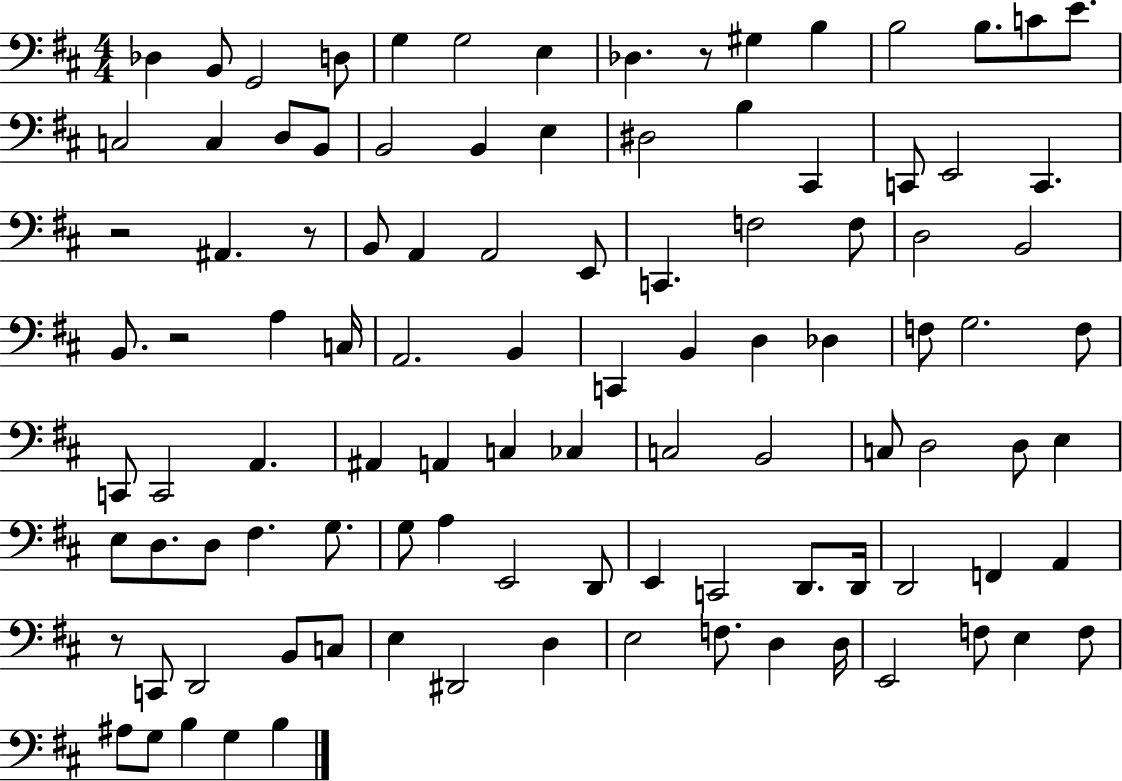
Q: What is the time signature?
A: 4/4